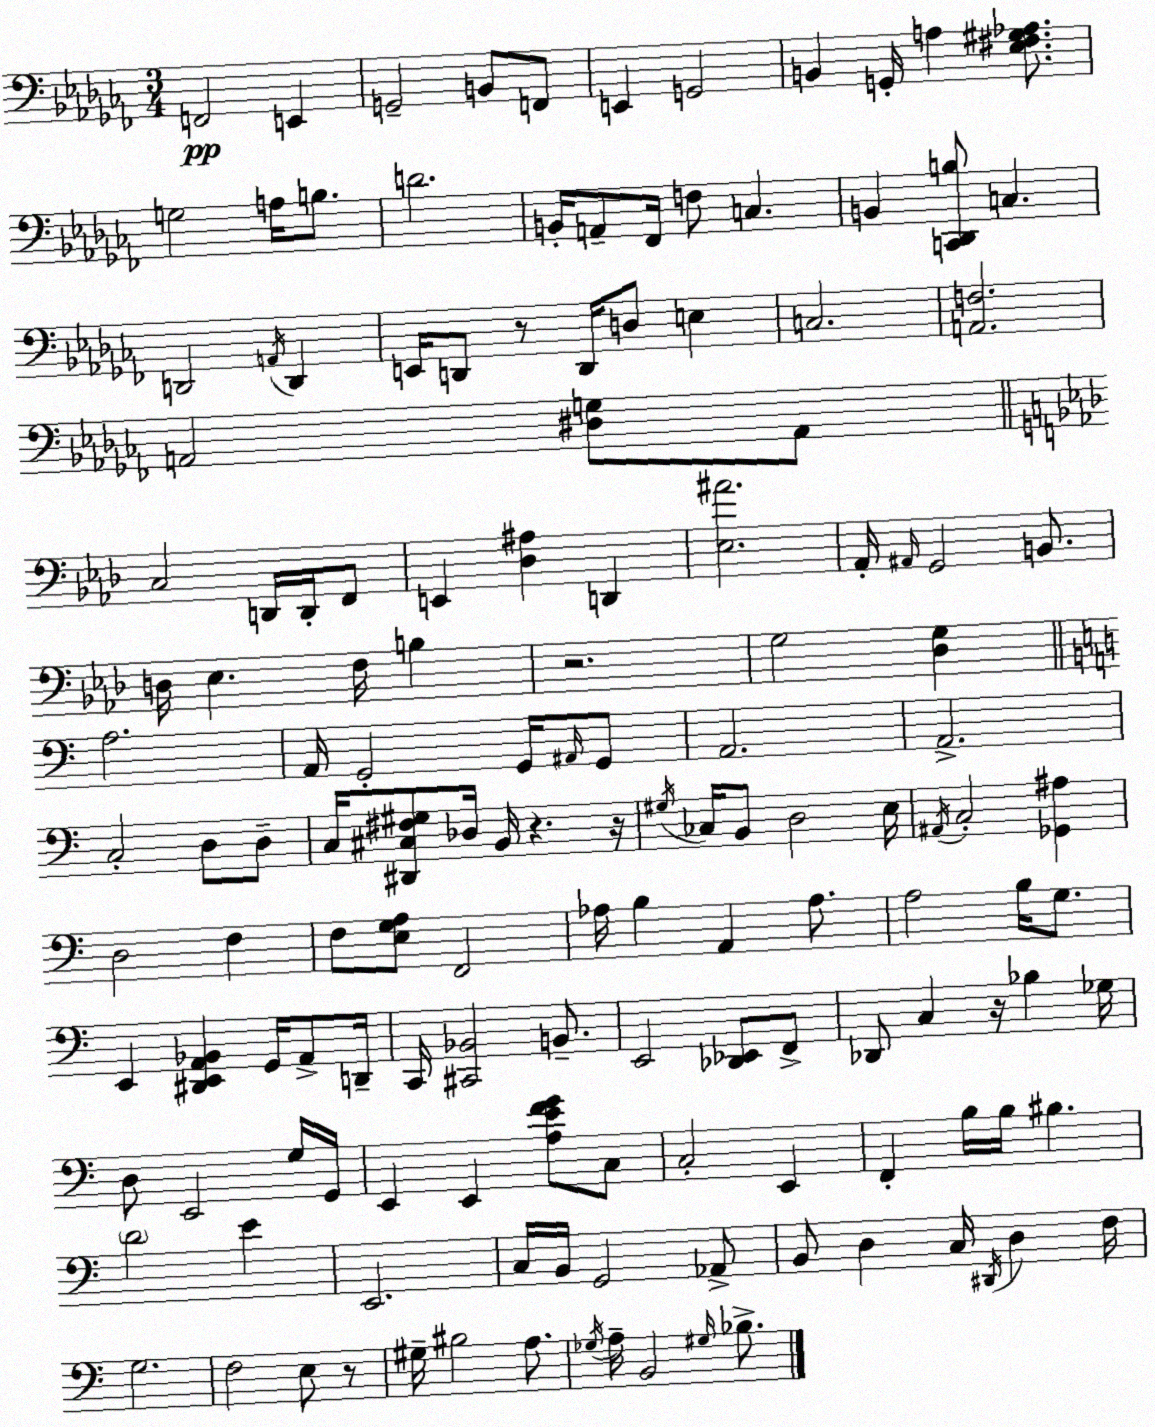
X:1
T:
M:3/4
L:1/8
K:Abm clef=bass
!pp!=F,,4 =E,,2 | !tenuto!=G,,4 =B,, =F,, | =E,,2 =G,,4 | =B,,2 .=G,,/2 =A,2 [E,^F,^G,_A,]3/2 |
=G,4 =A,/2 =B,3/2 | =D6 | .=B,,/2 !tenuto!=A,, F,,/2 =F, =C,3 | =B,,2 [=C,,D,,=B,] =C,3 |
=D,,4 {/=A,,/2} =D,,2 | =E,,/2 =D,, z =D,,/2 =D, =E,2 | =C,6 | [=A,,=F,]6 |
=A,,4 [^D,=G,] =A,, ||
K:Fm clef=bass
C,4 =D,,/2 .=D,,/2 F,, | =E,,2 [D,^A,]2 =D,,2 | [E,^A]6 | .A,,/2 {^A,,/2} G,,4 =B,,3/2 |
=D,/2 E,3 F,/2 =B,2 | z6 | G,4 [D,G,]2 ||
K:Am clef=bass
A,6 | A,,/2 .G,,4 G,,/2 {^A,,/2} G,, | A,,6 | !accent!A,,6 |
.C,4 D, !tenuto!D, | C,/2 [^D,,^C,^F,^G,] _D,/2 B,,/2 z3 z/2 | {/^G,/2} _C,/2 B,, D,4 E,/2 | {/^A,,/2} .C,4 [_G,,^A,]2 |
D,4 F,2 | F, [E,G,A,] F,,4 | _A,/2 B,2 =A,,2 _A,3/2 | A,4 B,/2 G,3/2 |
E,,2 [^D,,E,,A,,_B,,]2 G,,/2 !accent!A,, !tenuto!=D,,/2 | C,,/2 [^C,,_B,,]4 !tenuto!=B,,3/2 | E,,4 [_D,,_E,,] !accent!F,, | _D,, C,2 z/2 _B,2 _G,/2 |
D, E,,4 G,/2 G,,/2 | E,,2 E,,2 [A,EFG] C, | .C,4 E,,2 | .F,,2 B,/2 B,/2 ^B,3 |
D4 E2 | E,,6 | C,/2 B,,/2 G,,4 !accent!_A,, | B,, D,2 C,/2 {/^D,,/2} =D,2 F,/2 |
G,6 | F,4 E, z | !tenuto!^G,/2 ^B,4 A,3/2 | {/_G,/2} !tenuto!A,/2 B,,4 {^G,/2} !accent!_B,3/2 |]